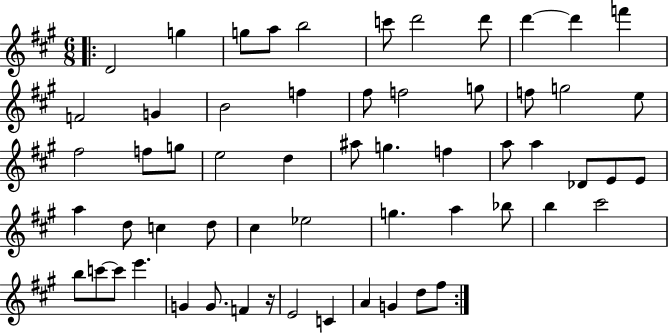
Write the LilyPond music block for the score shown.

{
  \clef treble
  \numericTimeSignature
  \time 6/8
  \key a \major
  \repeat volta 2 { \bar ".|:" d'2 g''4 | g''8 a''8 b''2 | c'''8 d'''2 d'''8 | d'''4~ d'''4 f'''4 | \break f'2 g'4 | b'2 f''4 | fis''8 f''2 g''8 | f''8 g''2 e''8 | \break fis''2 f''8 g''8 | e''2 d''4 | ais''8 g''4. f''4 | a''8 a''4 des'8 e'8 e'8 | \break a''4 d''8 c''4 d''8 | cis''4 ees''2 | g''4. a''4 bes''8 | b''4 cis'''2 | \break b''8 c'''8~ c'''8 e'''4. | g'4 g'8. f'4 r16 | e'2 c'4 | a'4 g'4 d''8 fis''8 | \break }
}